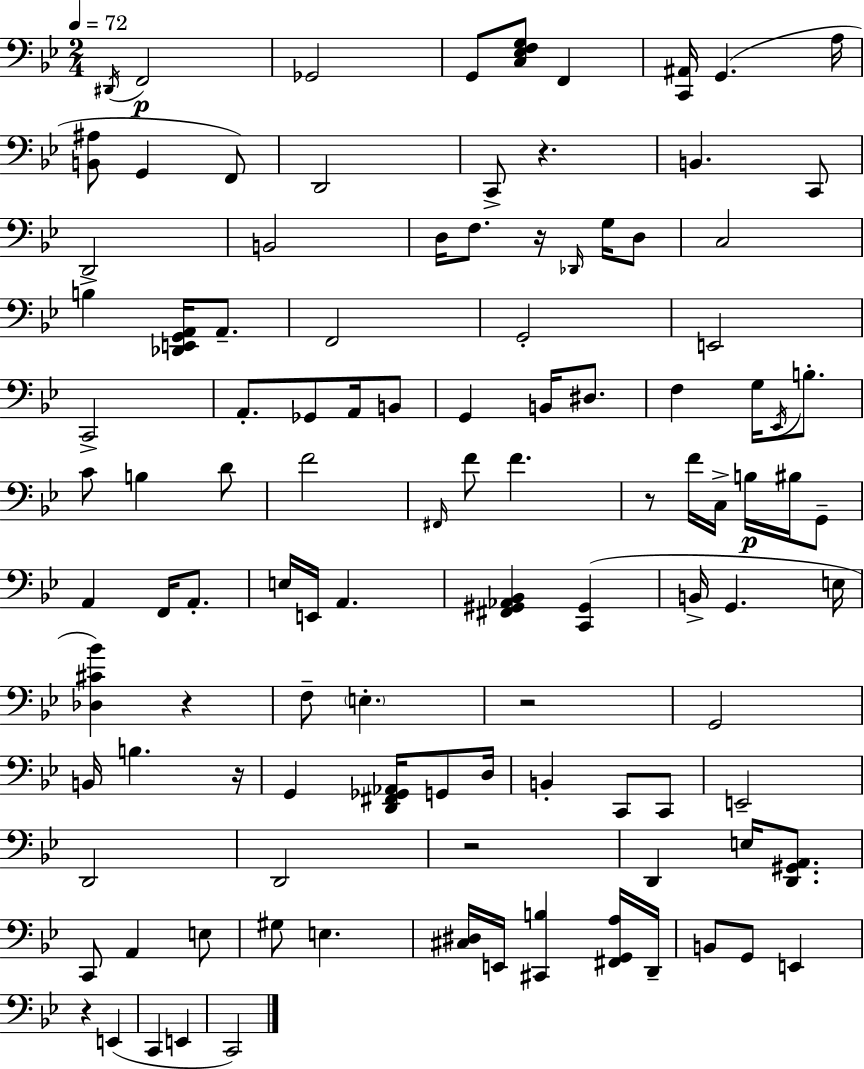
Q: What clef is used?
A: bass